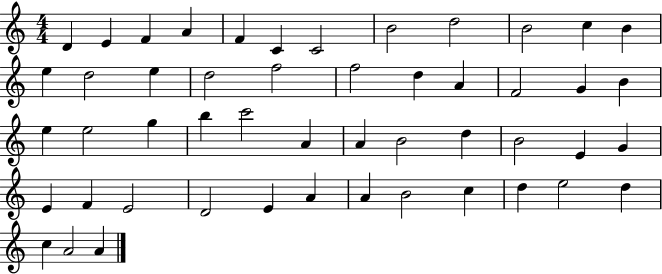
D4/q E4/q F4/q A4/q F4/q C4/q C4/h B4/h D5/h B4/h C5/q B4/q E5/q D5/h E5/q D5/h F5/h F5/h D5/q A4/q F4/h G4/q B4/q E5/q E5/h G5/q B5/q C6/h A4/q A4/q B4/h D5/q B4/h E4/q G4/q E4/q F4/q E4/h D4/h E4/q A4/q A4/q B4/h C5/q D5/q E5/h D5/q C5/q A4/h A4/q